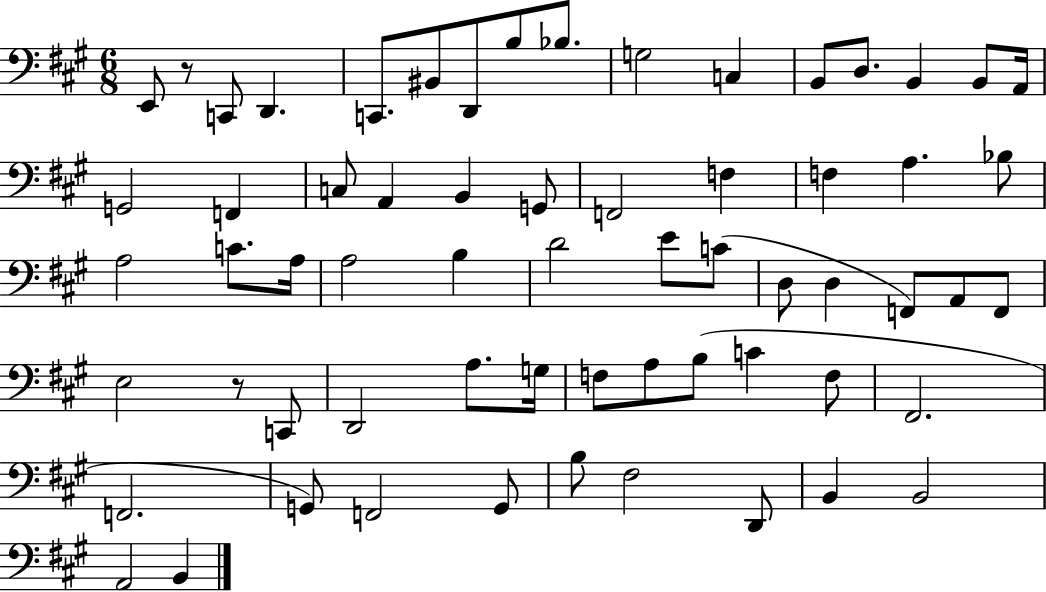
X:1
T:
M:6/8
L:1/8
K:A clef=bass
E,, z =C,, D,,3 | =C,,3/2 ^B,, D,, =B, _B,3/2 | =G,4 =C,2 | B,, D,3/2 B,,2 B,, A,,/2 |
=G,,4 =F,,2 | =C, A,,2 B,,2 =G,, | =F,,4 =F,2 | =F,2 A,3 _B, |
A,4 =C3/2 A,/2 | A,4 B,2 | D4 E (=C | D, D,2 =F,,) A,, =F,, |
E,4 z =C,, | D,,4 A,3/2 =G,/2 | =F, A, (B, =C2 =F, | F,,6 |
=F,,6 | =G,,) =F,,4 =G,, | B, F,4 D,, | B,,2 B,,4 |
A,,4 B,,2 |]